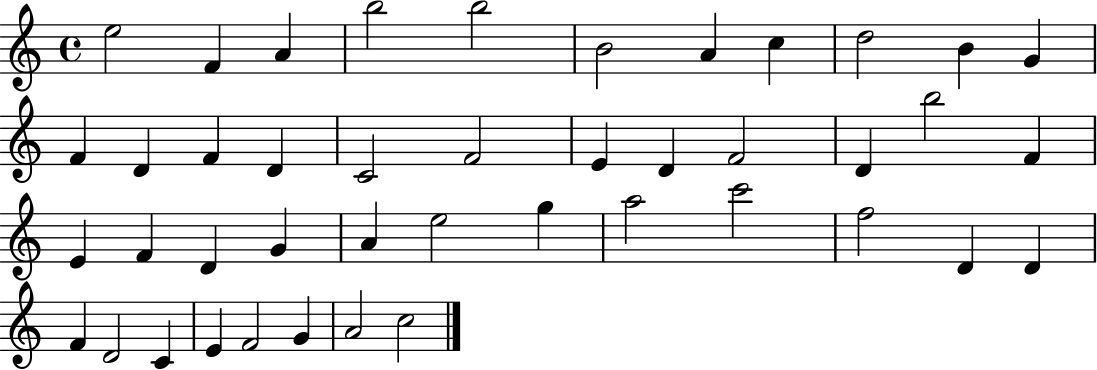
{
  \clef treble
  \time 4/4
  \defaultTimeSignature
  \key c \major
  e''2 f'4 a'4 | b''2 b''2 | b'2 a'4 c''4 | d''2 b'4 g'4 | \break f'4 d'4 f'4 d'4 | c'2 f'2 | e'4 d'4 f'2 | d'4 b''2 f'4 | \break e'4 f'4 d'4 g'4 | a'4 e''2 g''4 | a''2 c'''2 | f''2 d'4 d'4 | \break f'4 d'2 c'4 | e'4 f'2 g'4 | a'2 c''2 | \bar "|."
}